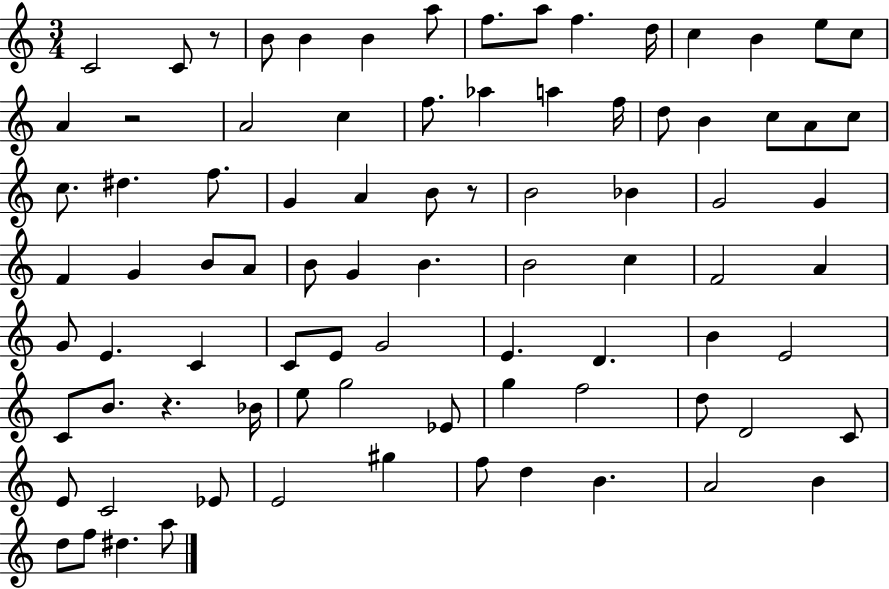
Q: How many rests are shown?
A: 4